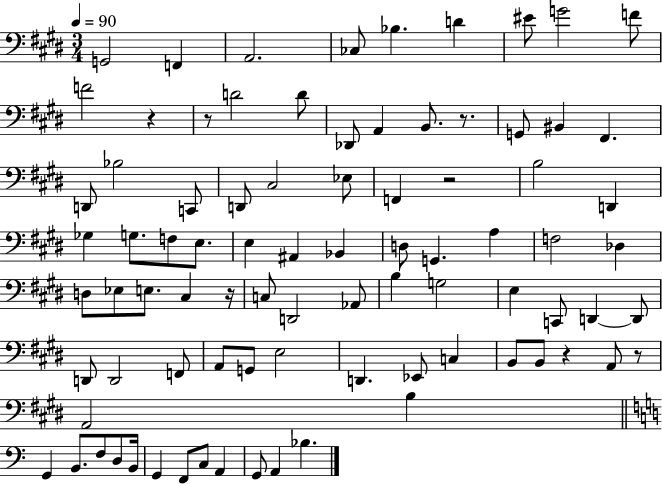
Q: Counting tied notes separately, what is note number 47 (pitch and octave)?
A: B3